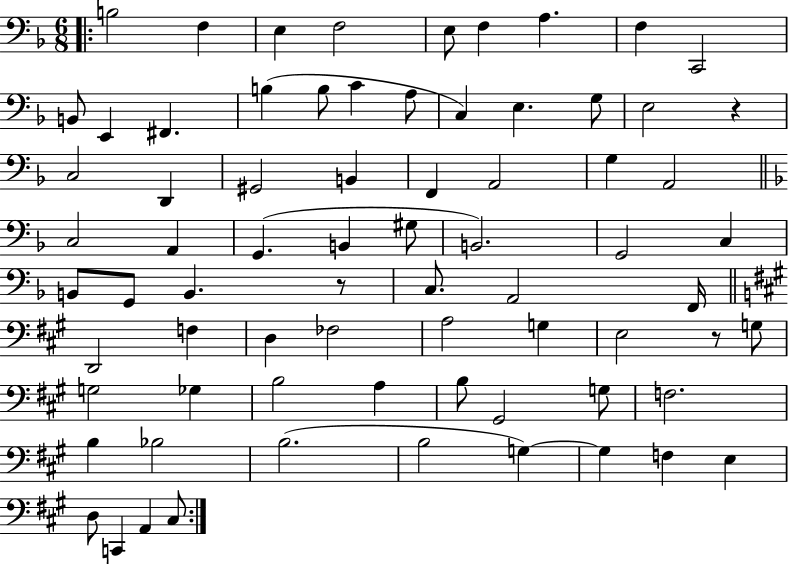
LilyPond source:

{
  \clef bass
  \numericTimeSignature
  \time 6/8
  \key f \major
  \repeat volta 2 { \bar ".|:" b2 f4 | e4 f2 | e8 f4 a4. | f4 c,2 | \break b,8 e,4 fis,4. | b4( b8 c'4 a8 | c4) e4. g8 | e2 r4 | \break c2 d,4 | gis,2 b,4 | f,4 a,2 | g4 a,2 | \break \bar "||" \break \key d \minor c2 a,4 | g,4.( b,4 gis8 | b,2.) | g,2 c4 | \break b,8 g,8 b,4. r8 | c8. a,2 f,16 | \bar "||" \break \key a \major d,2 f4 | d4 fes2 | a2 g4 | e2 r8 g8 | \break g2 ges4 | b2 a4 | b8 gis,2 g8 | f2. | \break b4 bes2 | b2.( | b2 g4~) | g4 f4 e4 | \break d8 c,4 a,4 cis8 | }
}